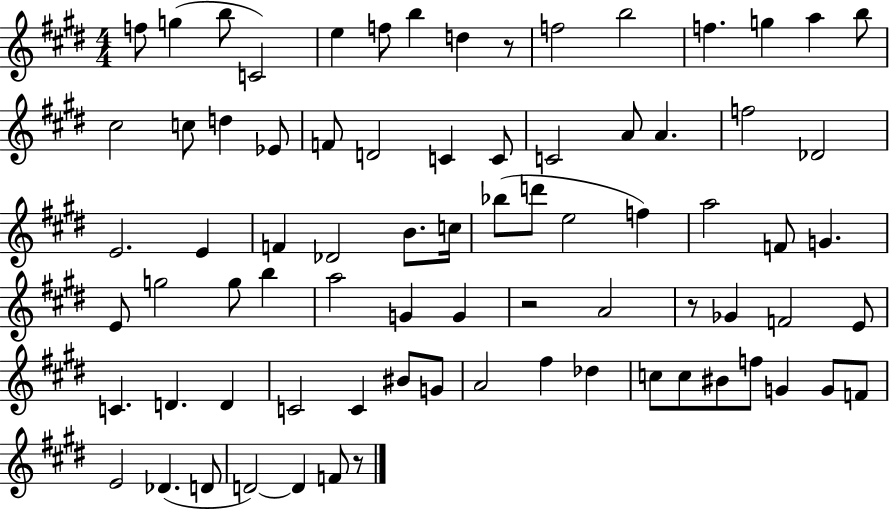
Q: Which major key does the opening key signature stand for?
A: E major